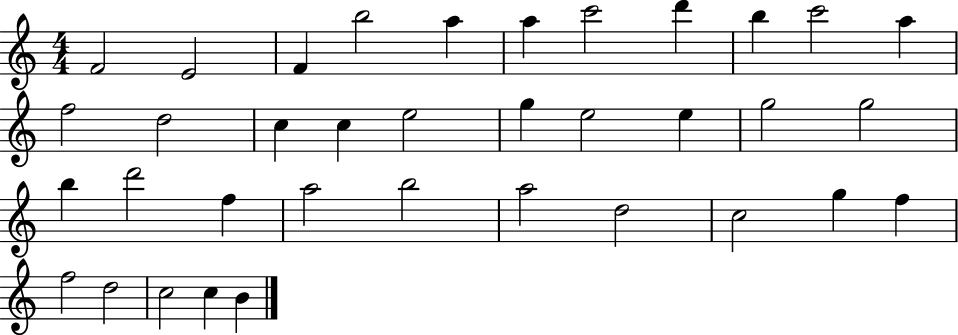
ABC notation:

X:1
T:
M:4/4
L:1/8
K:C
F4 E4 | F2 b4 a2 | a2 c'4 d'2 | b2 c'4 a2 |
f4 d4 | c2 c2 e4 | g2 e4 e2 | g4 g4 |
b2 d'4 f2 | a4 b4 | a4 d4 | c4 g2 f2 |
f4 d4 | c4 c2 B2 |]